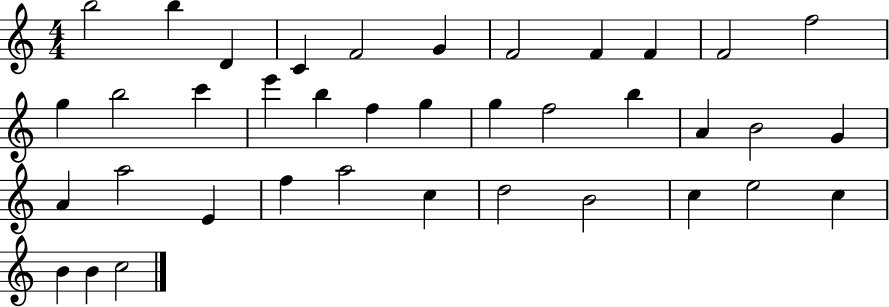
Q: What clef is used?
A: treble